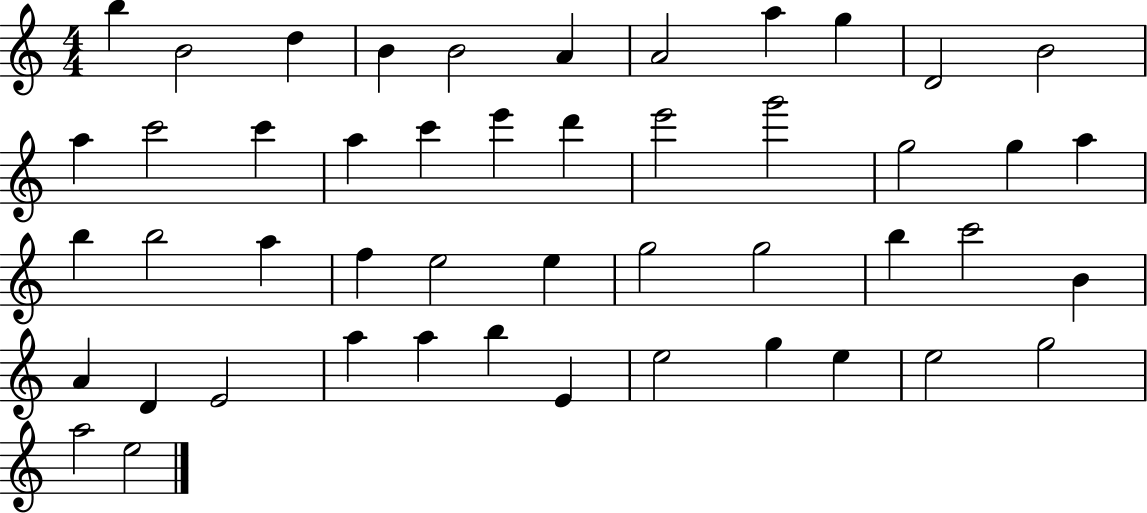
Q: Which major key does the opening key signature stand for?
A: C major